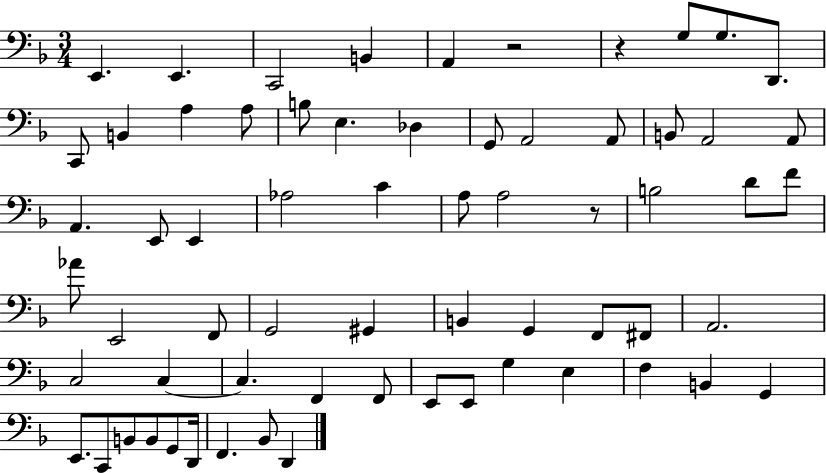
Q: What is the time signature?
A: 3/4